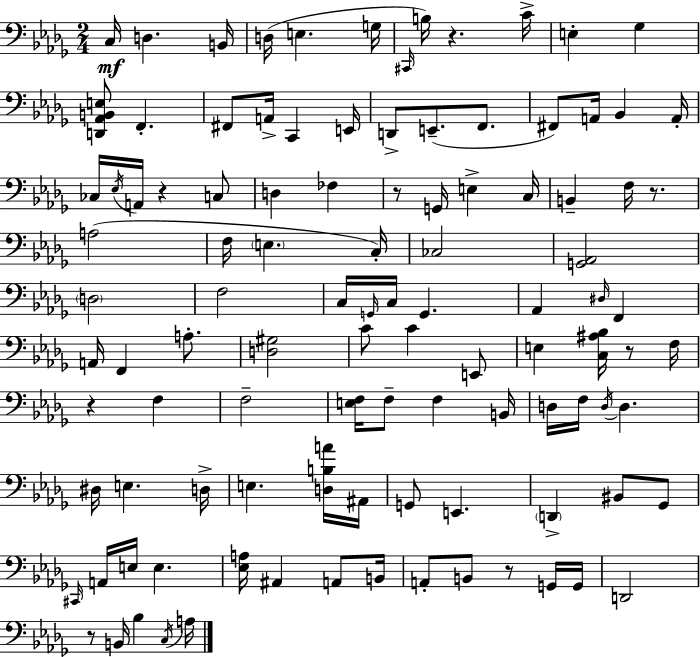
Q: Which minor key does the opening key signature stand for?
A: Bb minor